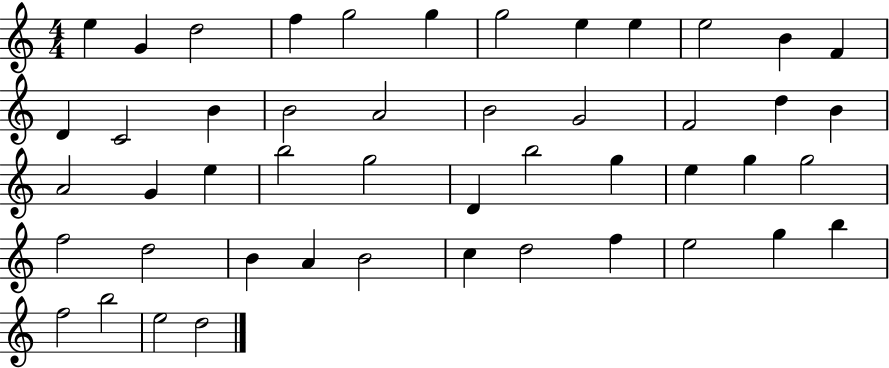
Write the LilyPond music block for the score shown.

{
  \clef treble
  \numericTimeSignature
  \time 4/4
  \key c \major
  e''4 g'4 d''2 | f''4 g''2 g''4 | g''2 e''4 e''4 | e''2 b'4 f'4 | \break d'4 c'2 b'4 | b'2 a'2 | b'2 g'2 | f'2 d''4 b'4 | \break a'2 g'4 e''4 | b''2 g''2 | d'4 b''2 g''4 | e''4 g''4 g''2 | \break f''2 d''2 | b'4 a'4 b'2 | c''4 d''2 f''4 | e''2 g''4 b''4 | \break f''2 b''2 | e''2 d''2 | \bar "|."
}